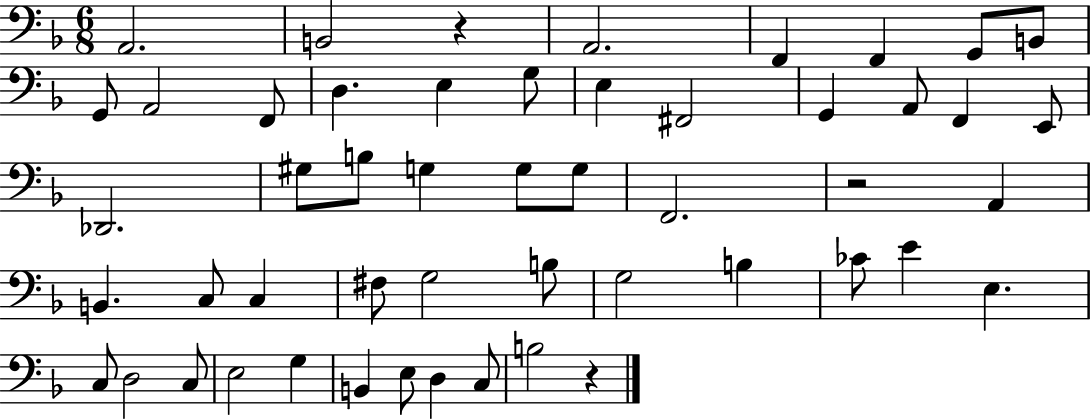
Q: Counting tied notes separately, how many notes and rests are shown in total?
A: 51